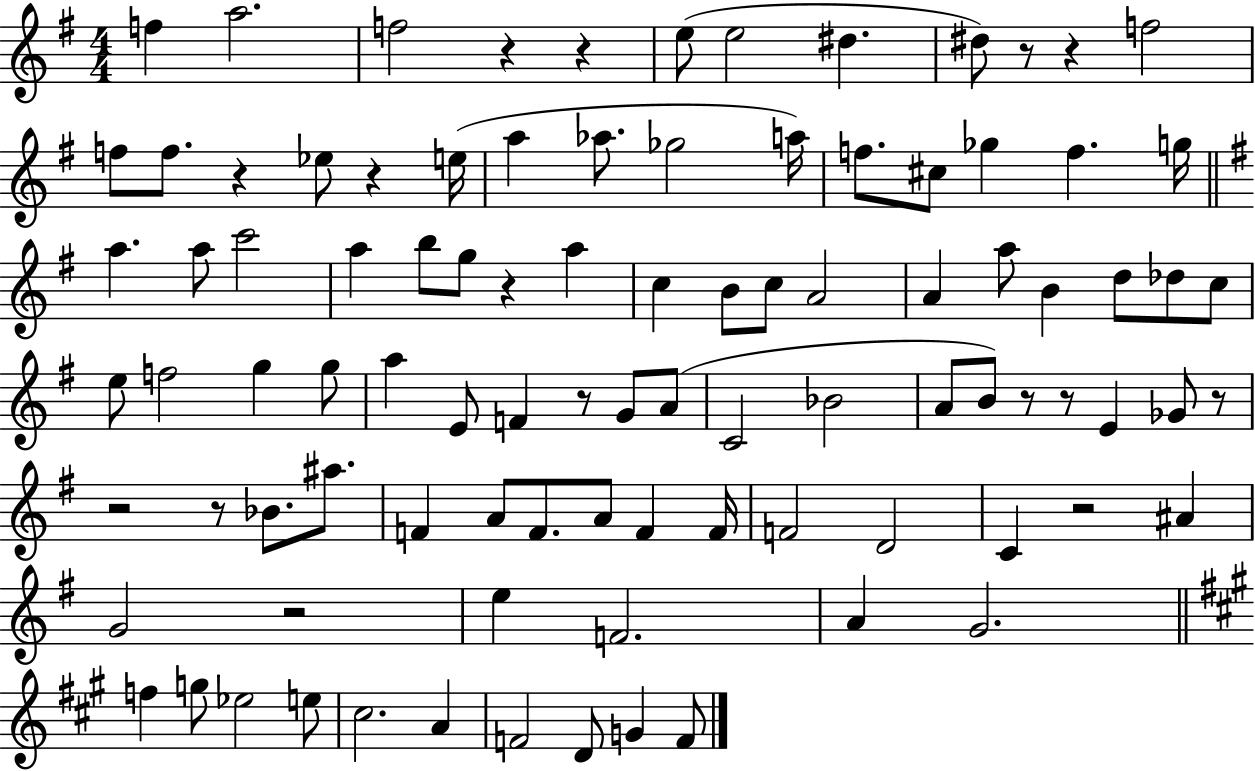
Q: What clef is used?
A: treble